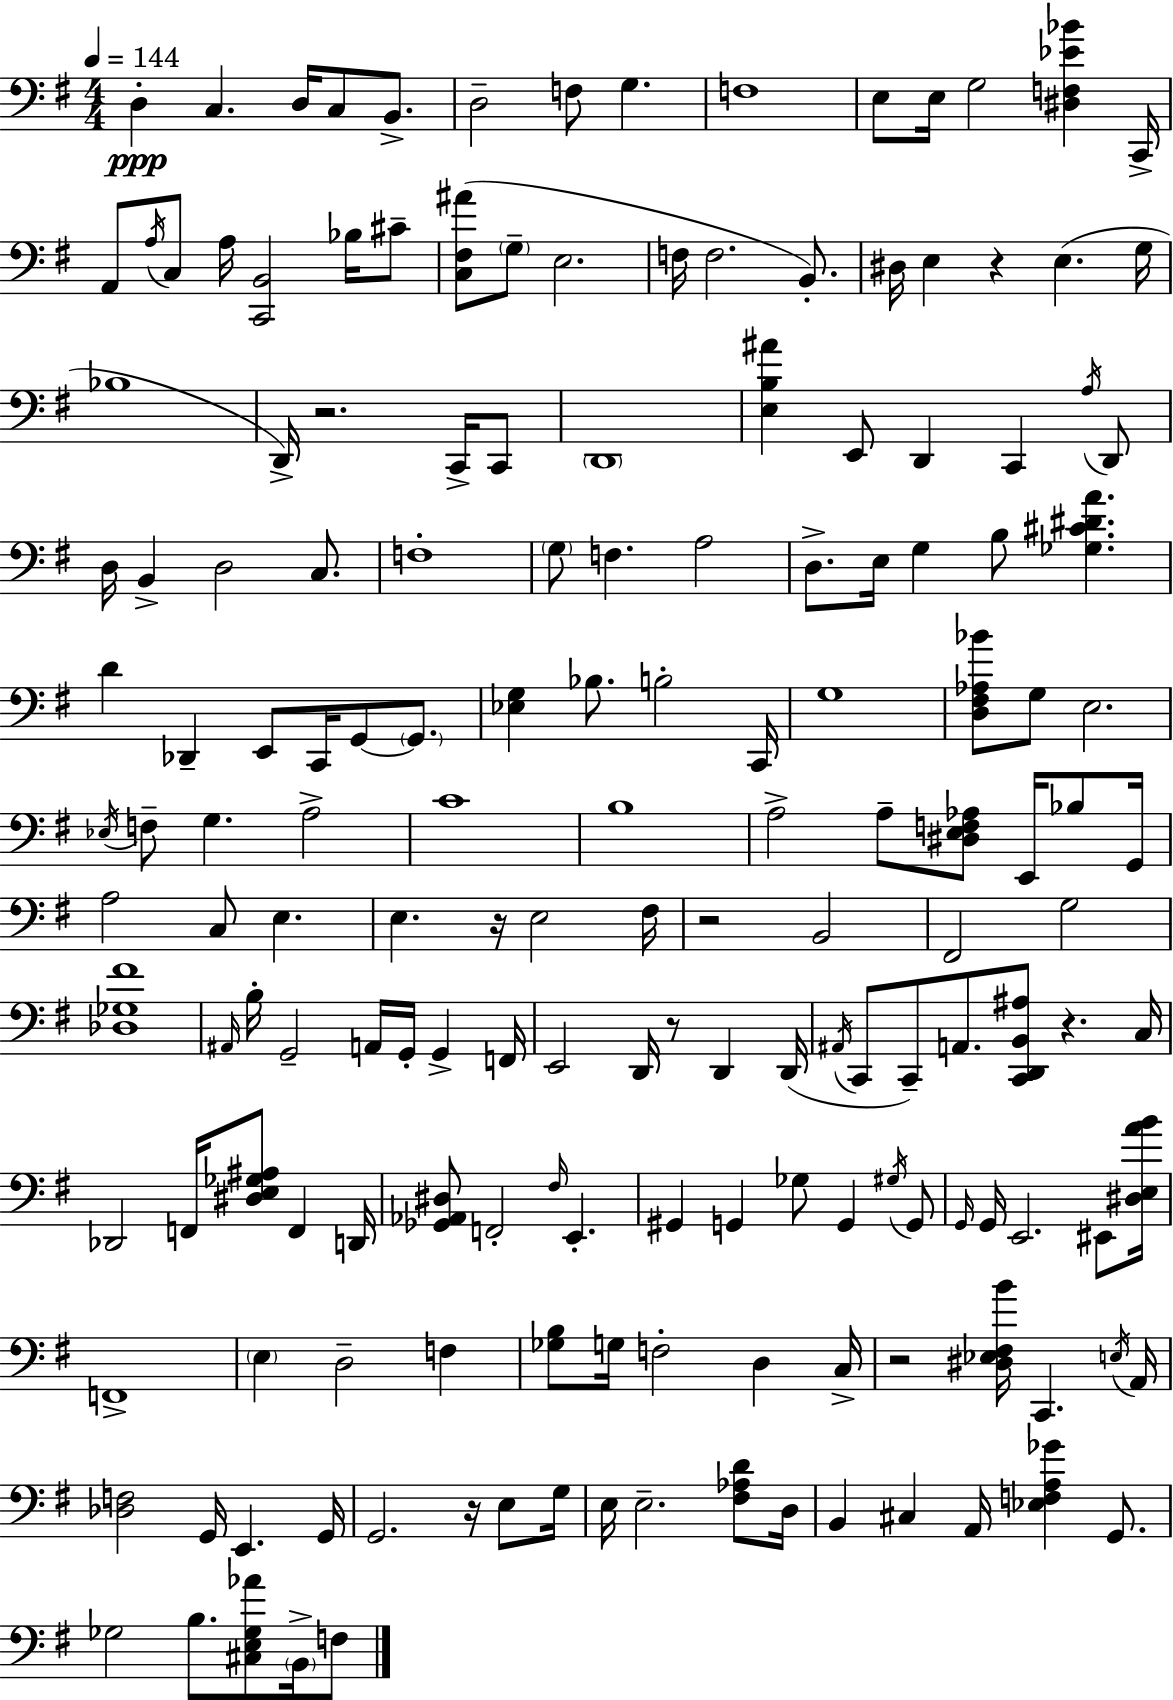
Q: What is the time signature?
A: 4/4